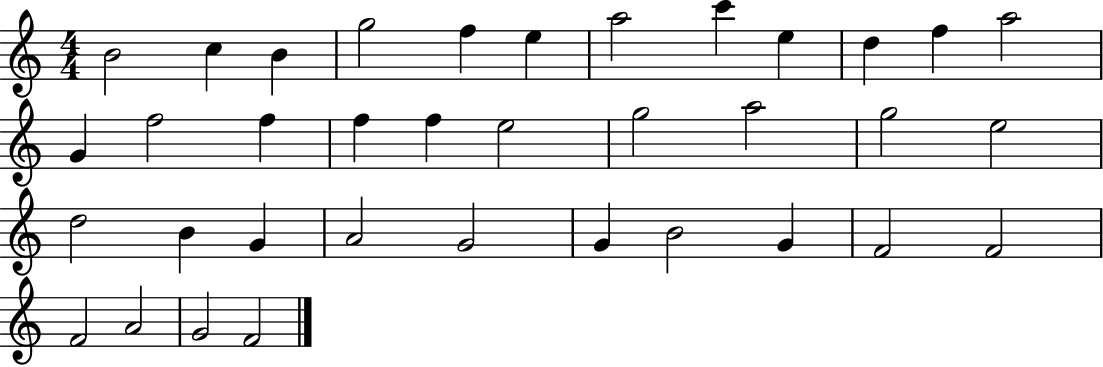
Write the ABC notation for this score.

X:1
T:
M:4/4
L:1/8
K:C
B4 c2 B2 | g4 f2 e2 | a4 c'2 e2 | d2 f2 a4 |
G2 f4 f2 | f2 f2 e4 | g4 a4 | g4 e4 |
d4 B2 G2 | A4 G4 | G2 B4 G2 | F4 F4 |
F4 A4 | G4 F4 |]